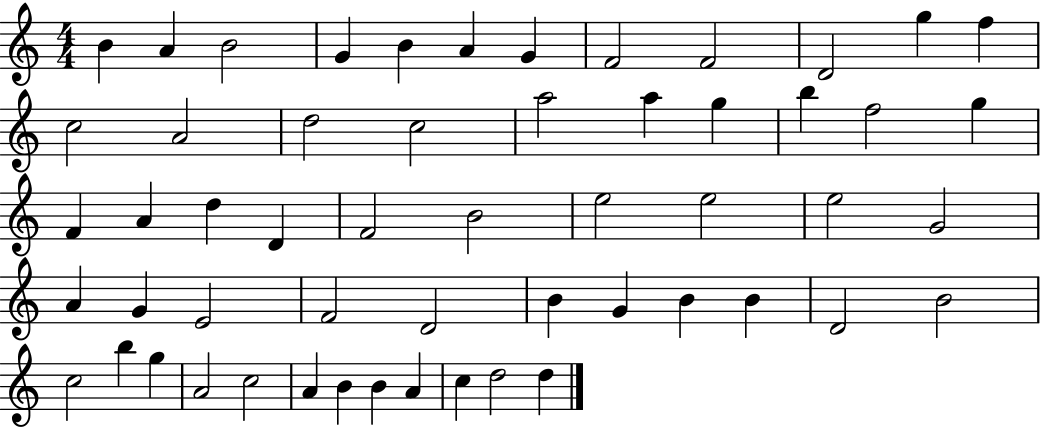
{
  \clef treble
  \numericTimeSignature
  \time 4/4
  \key c \major
  b'4 a'4 b'2 | g'4 b'4 a'4 g'4 | f'2 f'2 | d'2 g''4 f''4 | \break c''2 a'2 | d''2 c''2 | a''2 a''4 g''4 | b''4 f''2 g''4 | \break f'4 a'4 d''4 d'4 | f'2 b'2 | e''2 e''2 | e''2 g'2 | \break a'4 g'4 e'2 | f'2 d'2 | b'4 g'4 b'4 b'4 | d'2 b'2 | \break c''2 b''4 g''4 | a'2 c''2 | a'4 b'4 b'4 a'4 | c''4 d''2 d''4 | \break \bar "|."
}